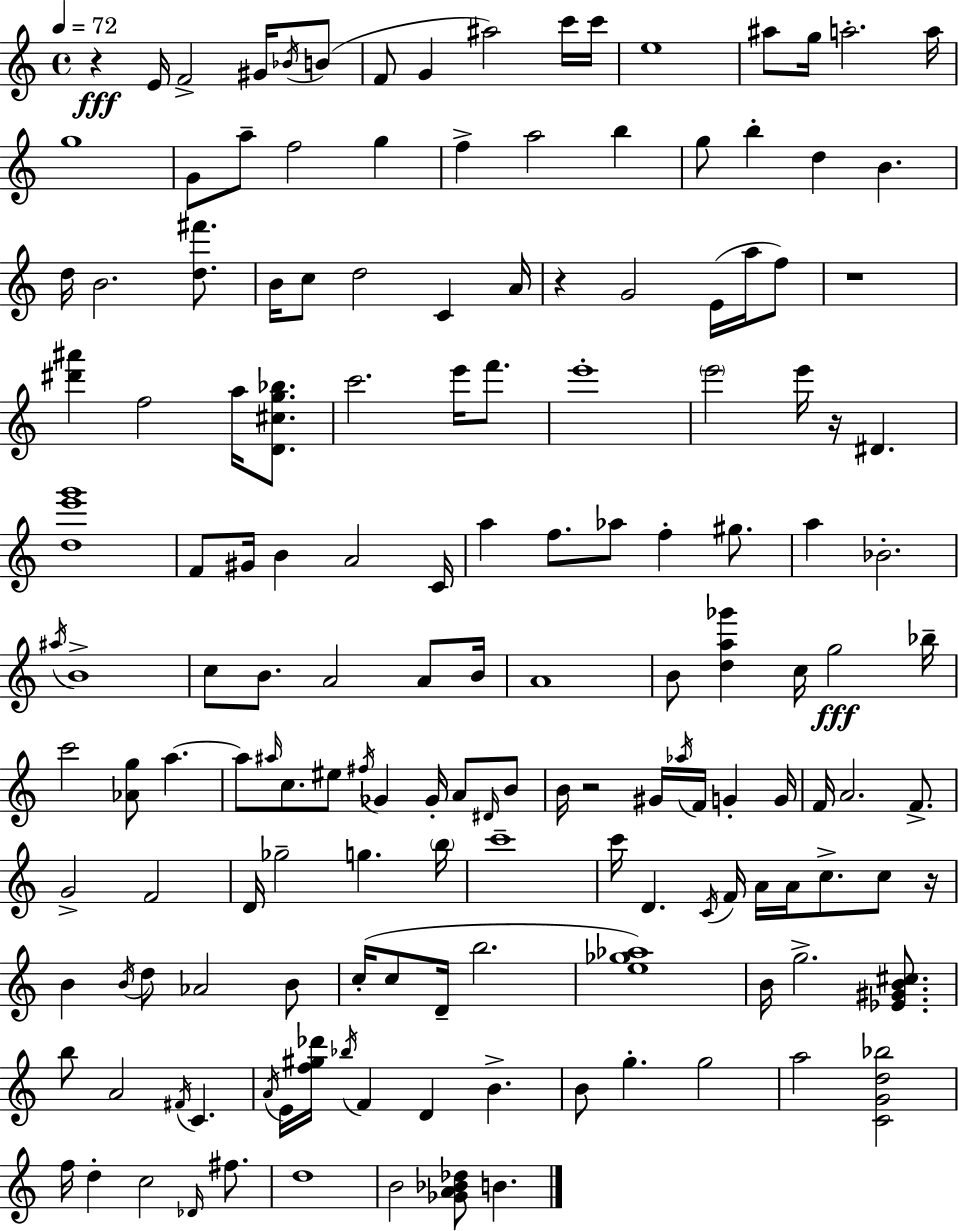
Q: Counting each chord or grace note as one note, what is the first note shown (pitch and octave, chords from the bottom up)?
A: E4